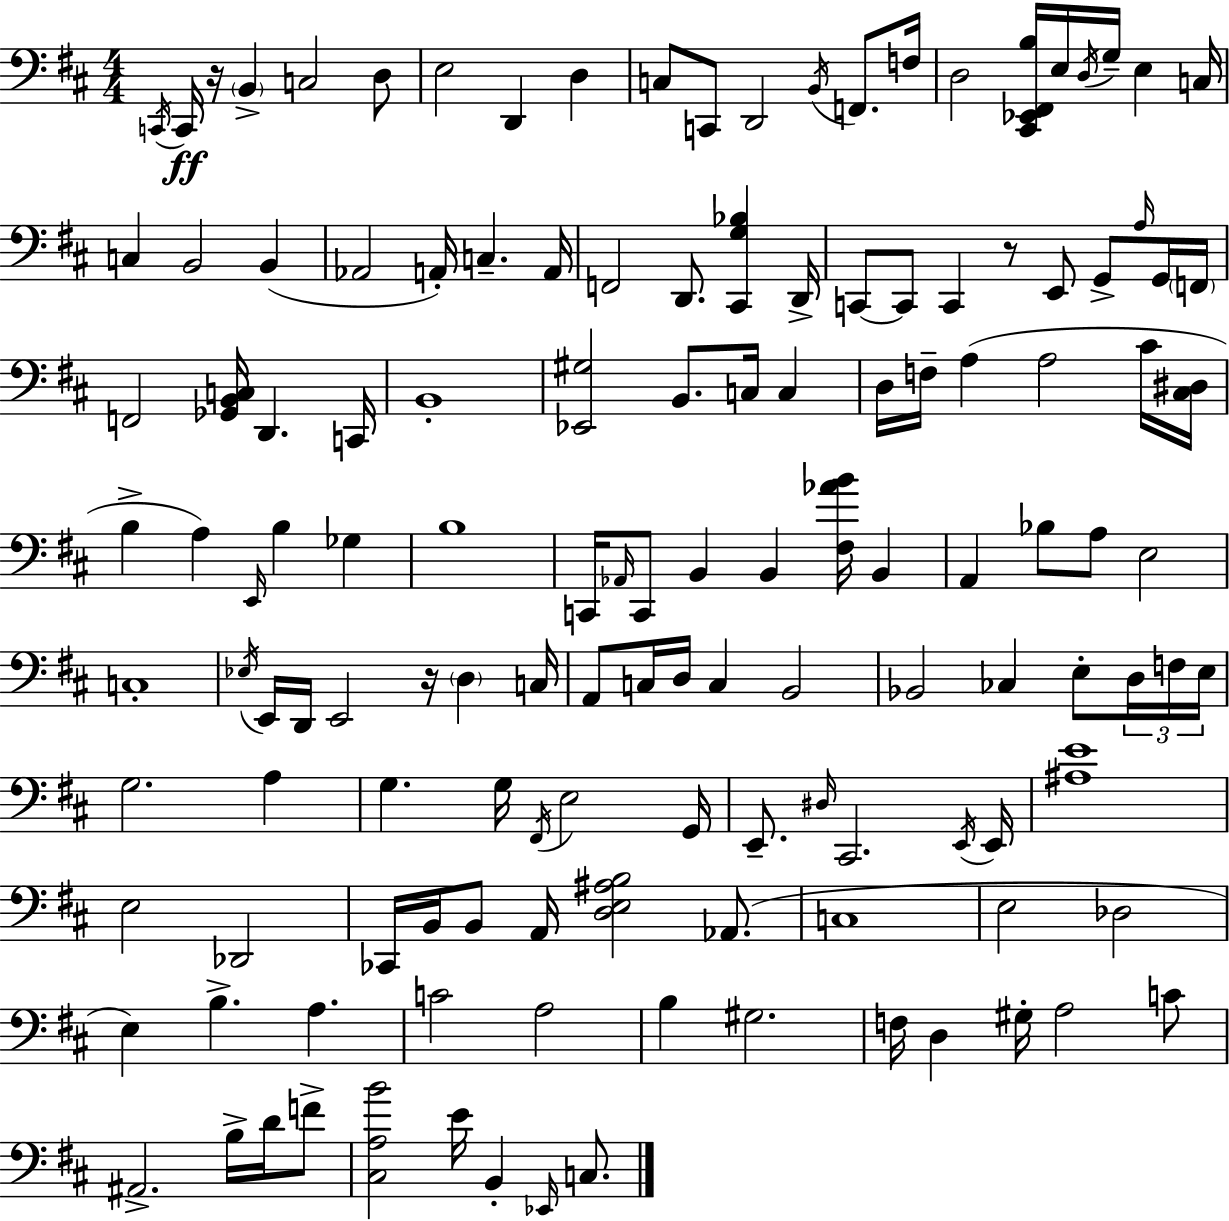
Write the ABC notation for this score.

X:1
T:
M:4/4
L:1/8
K:D clef=bass
{/=C,,/2} !ff!=C,,/2 z/2 !accent!B,,2 =C,4 D, | E,4 D,,2 D,2 | =C, =C,, D,,4 {/B,,/2} =F,,3/2 =F,/2 | D,4 [C,,_E,,F,,B,]/2 =E,/2 {/D,/2} !tenuto!G,/2 =E,2 =C,/2 |
=C,2 B,,4 (B,,2 | _A,,4 .=A,,/2) !tenuto!=C,3 =A,,/2 | =F,,4 D,,3/2 [C,,G,_B,]2 !accent!D,,/2 | =C,,- =C,, =C,,2 z E,, !accent!G,, {A,/2} G,,/2 =F,,/2 |
=F,,4 [_G,,B,,=C,]/2 D,,3 =C,,/2 | .B,,8 | [_E,,^G,]4 B,,3/2 =C,/2 =C,2 | D,/2 !tenuto!=F,/2 (A,2 A,4 C/2 [C,^D,]/2 |
!accent!B,2 A,2) {E,,/2} B,2 _G,2 | B,8 | =C,,/2 {_A,,/2} =C,, B,,2 B,,2 [F,_AB]/2 B,,2 | A,,2 _B, A, E,4 |
.=C,8 | {/_E,/2} =E,,/2 D,,/2 =E,,4 z/2 D,2 =C,/2 | A,, =C,/2 D,/2 =C,2 B,,4 | _B,,4 _C,2 .E, (3D,/2 =F,/2 E,/2 |
G,6 A,2 | G,3 G,/2 {/F,,/2} E,4 G,,/2 | !tenuto!E,,3/2 {^D,/2} C,,6 {/E,,/2} E,,/2 | [^A,E]8 |
E,4 _D,,4 | _C,,/2 B,,/2 B,, A,,/2 [D,E,^A,B,]4 (_A,,3/2 | =C,8 | E,4 _D,4 |
E,2) !accent!B,3 A,3 | =C4 A,4 | B,2 ^G,6 | =F,/2 D,2 .^G,/2 A,4 =C |
!accent!^A,,6 !accent!B,/2 D/2 !accent!=F | [C,A,B]4 E/2 .B,,2 {_E,,/2} =C,3/2 |]